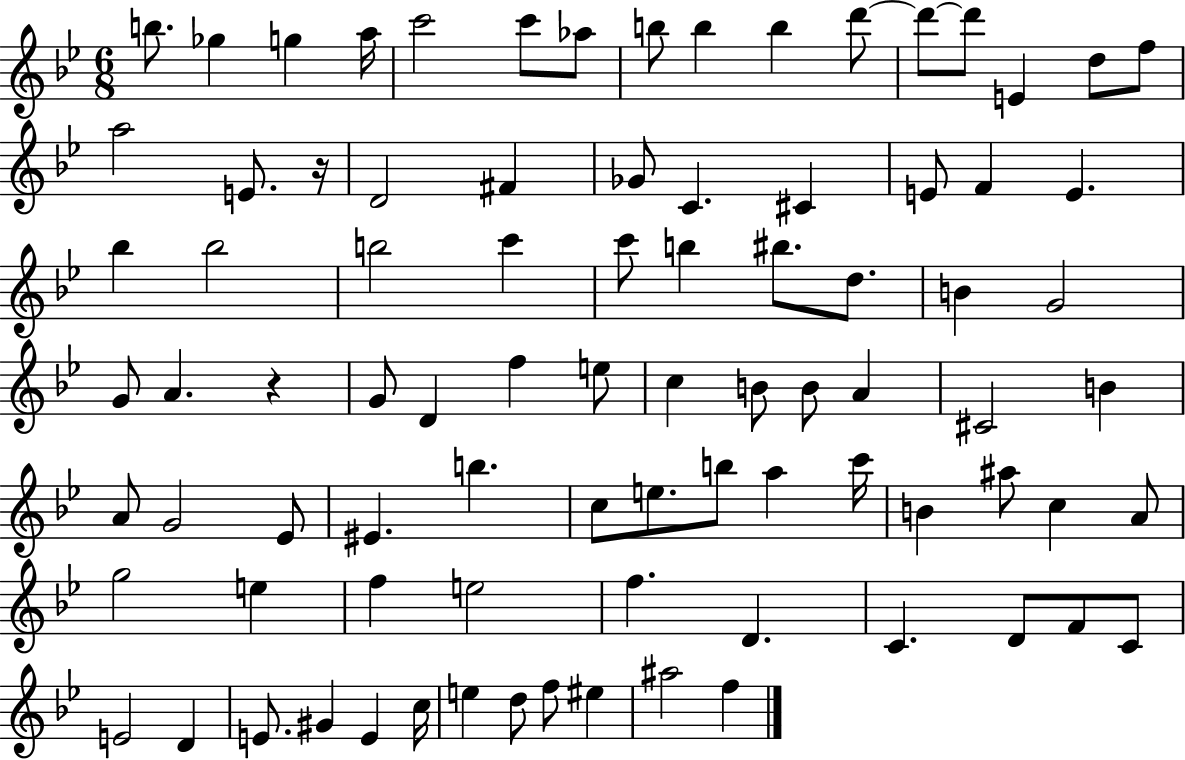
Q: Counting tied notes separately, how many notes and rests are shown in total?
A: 86